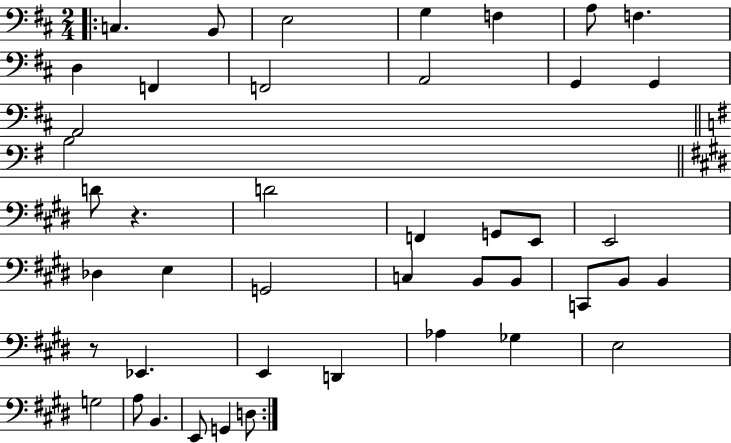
X:1
T:
M:2/4
L:1/8
K:D clef=bass
|: =C,3 B,, | E,4 | G,2 =F,2 | A, =F,3 |
D,2 =F,,2 | =F,,4 | A,,4 | G,,2 G,,2 |
A,,4 ||
K:Em clef=bass
B,4 ||
K:E clef=bass
=D z3 | =D4 | =F,,2 =G,, E,, | E,,4 |
_D,2 E,2 | =G,,4 | =C,2 B,, B,, | =C,, B,, B,,2 |
z _E,,3 | E,,2 =D,,2 | _A,2 _G,2 | E,4 |
=G,4 | A, B,,3 | E,, =G,,2 =D, :|